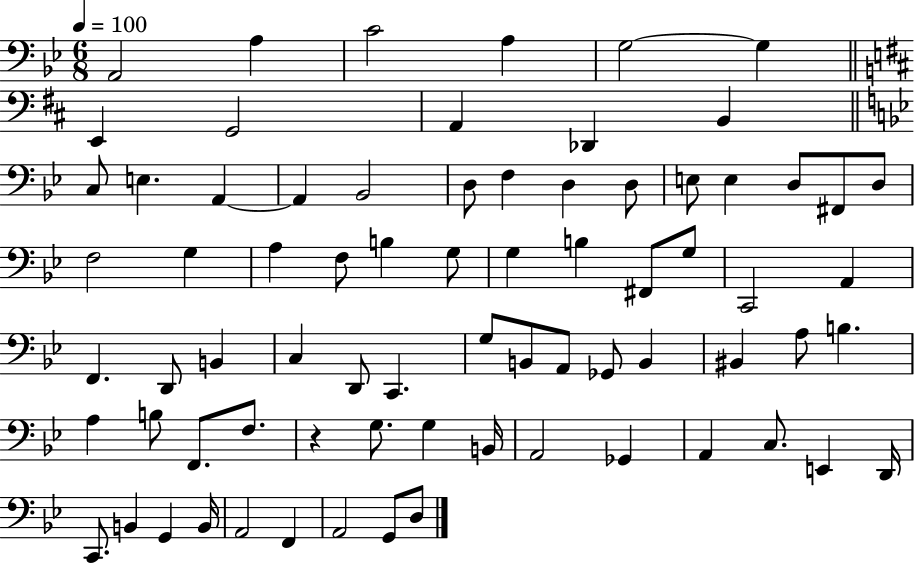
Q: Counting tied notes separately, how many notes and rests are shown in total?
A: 74